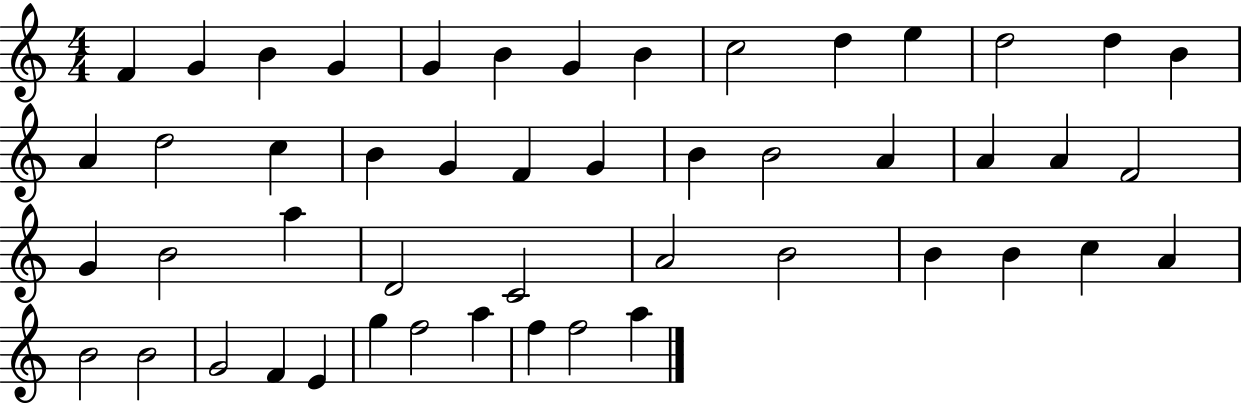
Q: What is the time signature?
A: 4/4